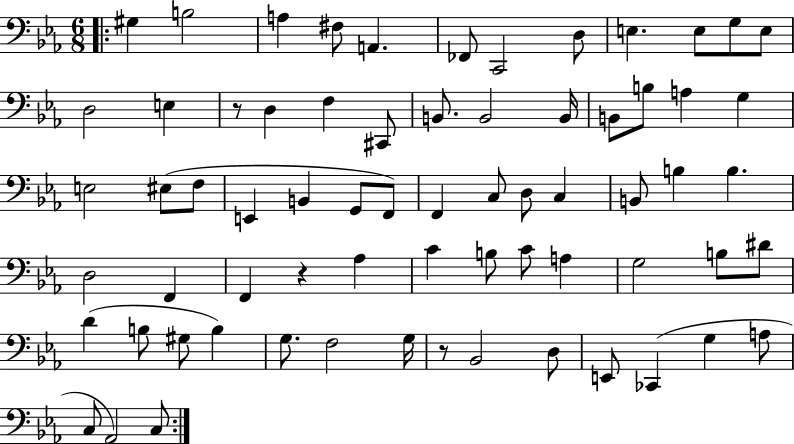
{
  \clef bass
  \numericTimeSignature
  \time 6/8
  \key ees \major
  \repeat volta 2 { \bar ".|:" gis4 b2 | a4 fis8 a,4. | fes,8 c,2 d8 | e4. e8 g8 e8 | \break d2 e4 | r8 d4 f4 cis,8 | b,8. b,2 b,16 | b,8 b8 a4 g4 | \break e2 eis8( f8 | e,4 b,4 g,8 f,8) | f,4 c8 d8 c4 | b,8 b4 b4. | \break d2 f,4 | f,4 r4 aes4 | c'4 b8 c'8 a4 | g2 b8 dis'8 | \break d'4( b8 gis8 b4) | g8. f2 g16 | r8 bes,2 d8 | e,8 ces,4( g4 a8 | \break c8 aes,2) c8 | }
}